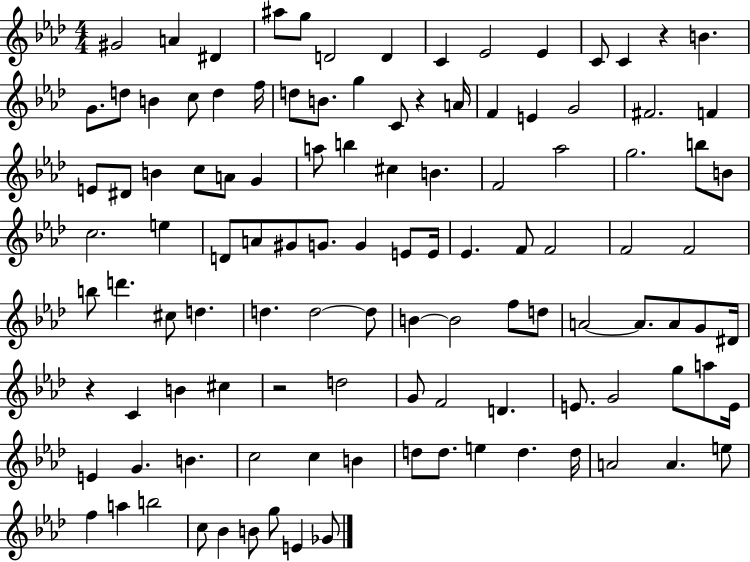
G#4/h A4/q D#4/q A#5/e G5/e D4/h D4/q C4/q Eb4/h Eb4/q C4/e C4/q R/q B4/q. G4/e. D5/e B4/q C5/e D5/q F5/s D5/e B4/e. G5/q C4/e R/q A4/s F4/q E4/q G4/h F#4/h. F4/q E4/e D#4/e B4/q C5/e A4/e G4/q A5/e B5/q C#5/q B4/q. F4/h Ab5/h G5/h. B5/e B4/e C5/h. E5/q D4/e A4/e G#4/e G4/e. G4/q E4/e E4/s Eb4/q. F4/e F4/h F4/h F4/h B5/e D6/q. C#5/e D5/q. D5/q. D5/h D5/e B4/q B4/h F5/e D5/e A4/h A4/e. A4/e G4/e D#4/s R/q C4/q B4/q C#5/q R/h D5/h G4/e F4/h D4/q. E4/e. G4/h G5/e A5/e E4/s E4/q G4/q. B4/q. C5/h C5/q B4/q D5/e D5/e. E5/q D5/q. D5/s A4/h A4/q. E5/e F5/q A5/q B5/h C5/e Bb4/q B4/e G5/e E4/q Gb4/e